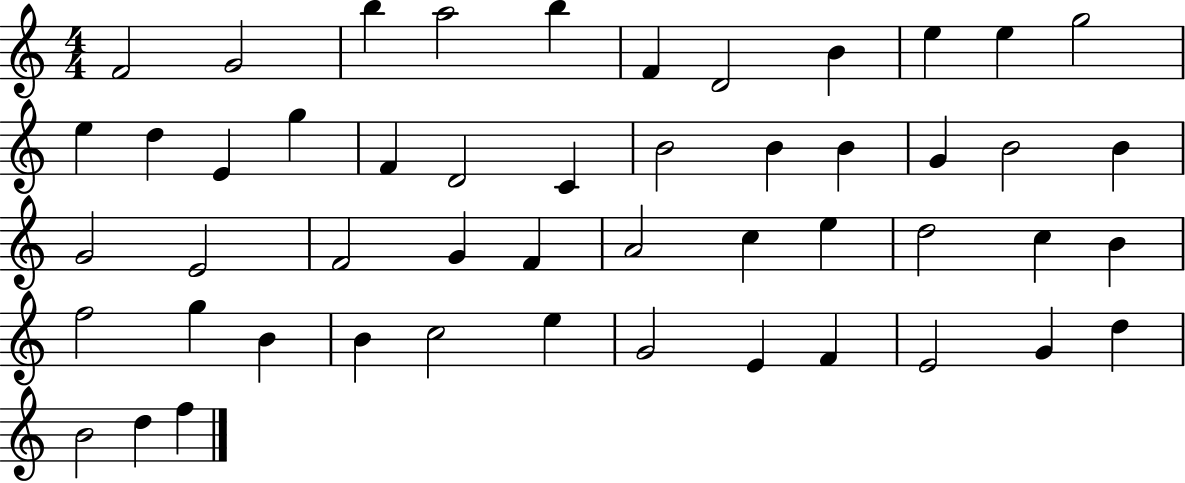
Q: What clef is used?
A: treble